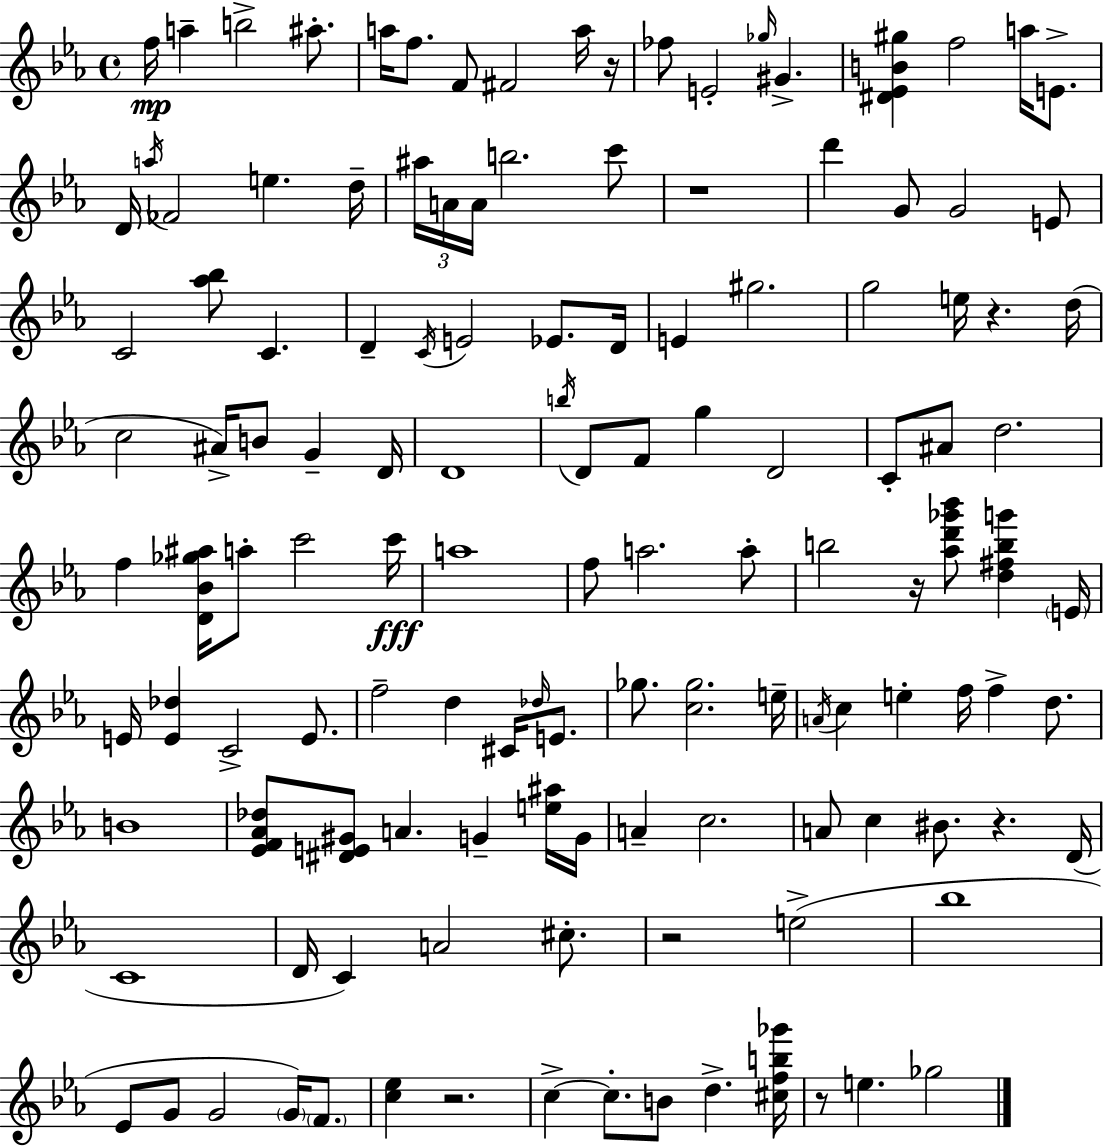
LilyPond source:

{
  \clef treble
  \time 4/4
  \defaultTimeSignature
  \key c \minor
  f''16\mp a''4-- b''2-> ais''8.-. | a''16 f''8. f'8 fis'2 a''16 r16 | fes''8 e'2-. \grace { ges''16 } gis'4.-> | <dis' ees' b' gis''>4 f''2 a''16 e'8.-> | \break d'16 \acciaccatura { a''16 } fes'2 e''4. d''16-- | \tuplet 3/2 { ais''16 a'16 a'16 } b''2. c'''8 | r1 | d'''4 g'8 g'2 e'8 | \break c'2 <aes'' bes''>8 c'4. | d'4-- \acciaccatura { c'16 } e'2 ees'8. d'16 | e'4 gis''2. | g''2 e''16 r4. d''16( | \break c''2 ais'16->) b'8 g'4-- d'16 | d'1 | \acciaccatura { b''16 } d'8 f'8 g''4 d'2 | c'8-. ais'8 d''2. | \break f''4 <d' bes' ges'' ais''>16 a''8-. c'''2 c'''16\fff | a''1 | f''8 a''2. a''8-. | b''2 r16 <aes'' d''' ges''' bes'''>8 <d'' fis'' b'' g'''>4 \parenthesize e'16 | \break e'16 <e' des''>4 c'2-> e'8. | f''2-- d''4 cis'16 \grace { des''16 } e'8. | ges''8. <c'' ges''>2. e''16-- | \acciaccatura { a'16 } c''4 e''4-. f''16 f''4-> d''8. | \break b'1 | <ees' f' aes' des''>8 <dis' e' gis'>8 a'4. g'4-- <e'' ais''>16 g'16 | a'4-- c''2. | a'8 c''4 bis'8. r4. d'16( | \break c'1 | d'16 c'4) a'2 cis''8.-. | r2 e''2->( | bes''1 | \break ees'8 g'8 g'2 \parenthesize g'16) \parenthesize f'8. | <c'' ees''>4 r2. | c''4->~ c''8.-. b'8 d''4.-> <cis'' f'' b'' ges'''>16 | r8 e''4. ges''2 | \break \bar "|."
}